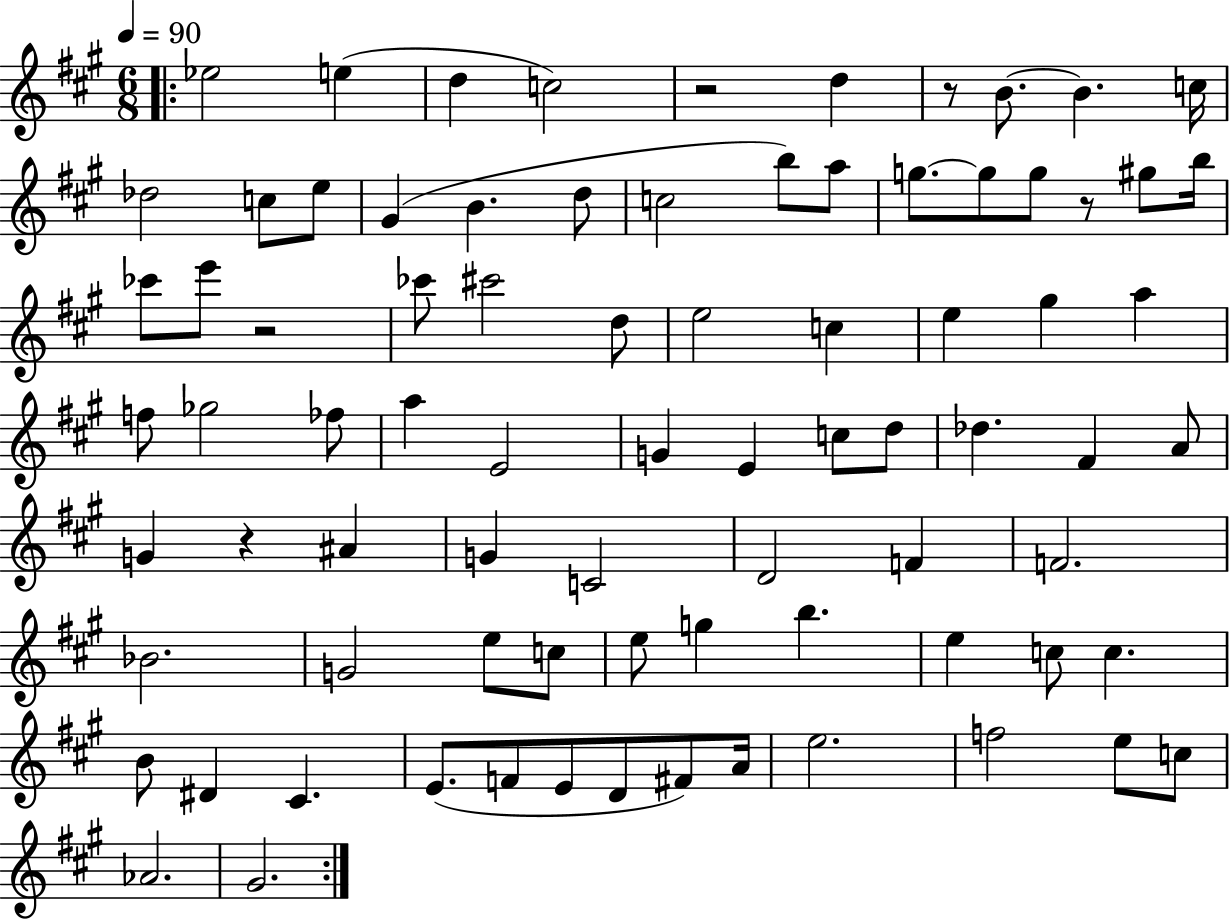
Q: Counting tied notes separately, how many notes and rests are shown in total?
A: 81